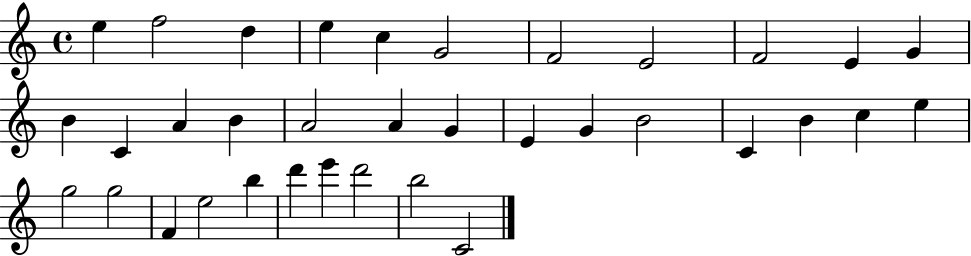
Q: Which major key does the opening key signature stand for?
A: C major